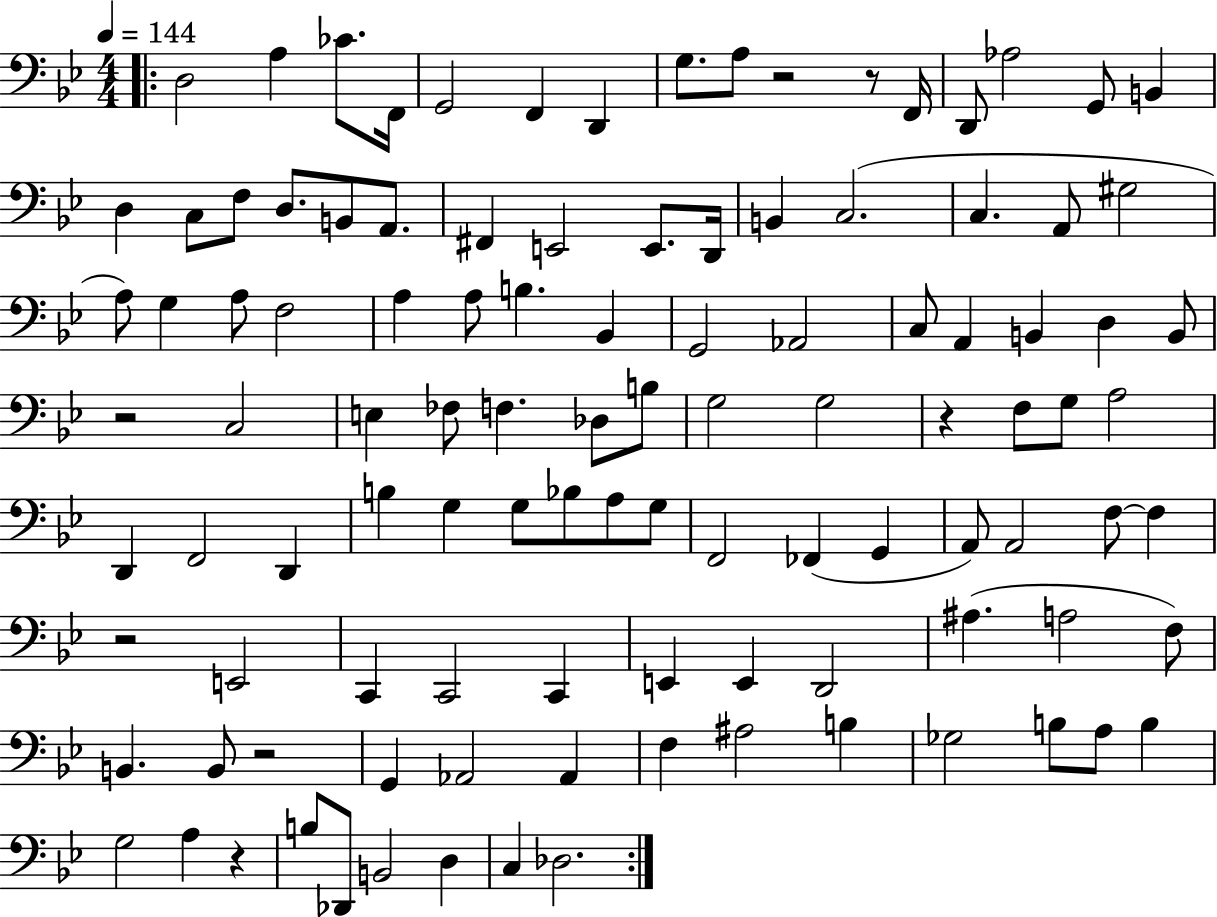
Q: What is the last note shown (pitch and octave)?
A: Db3